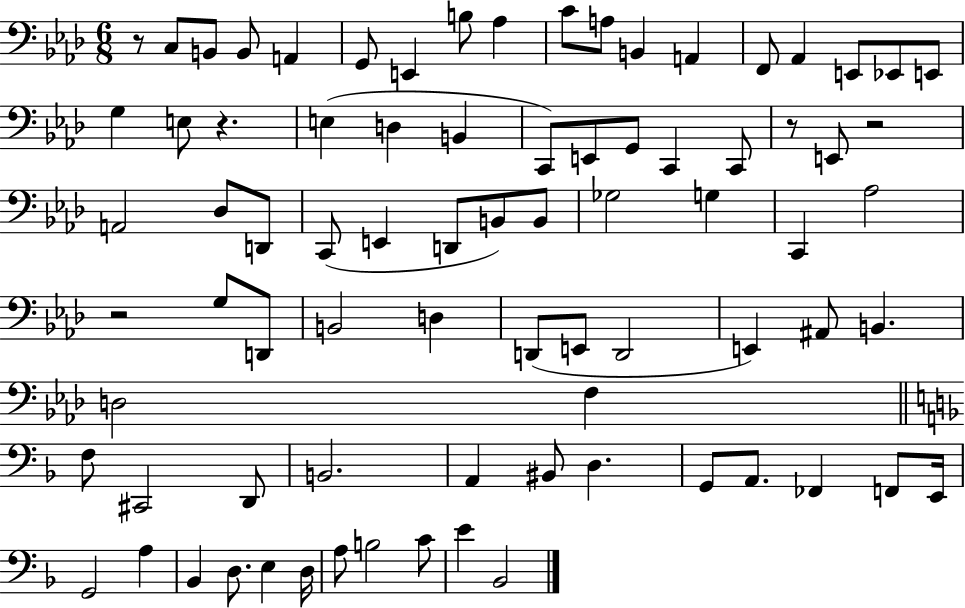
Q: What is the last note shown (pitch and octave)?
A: Bb2